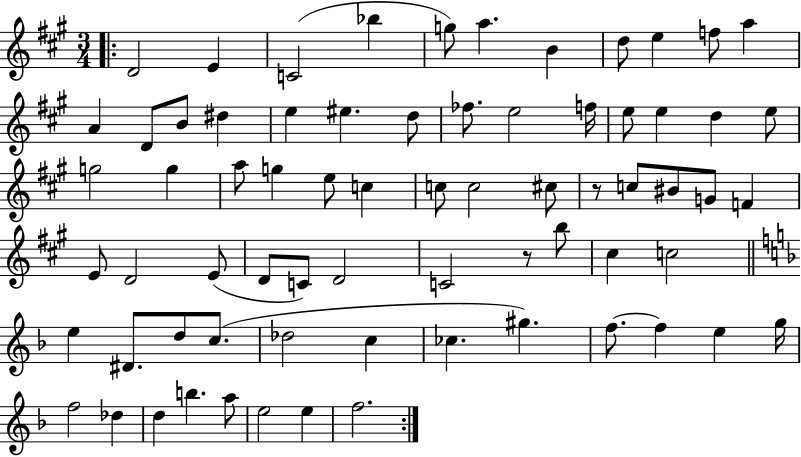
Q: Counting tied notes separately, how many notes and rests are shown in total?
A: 70